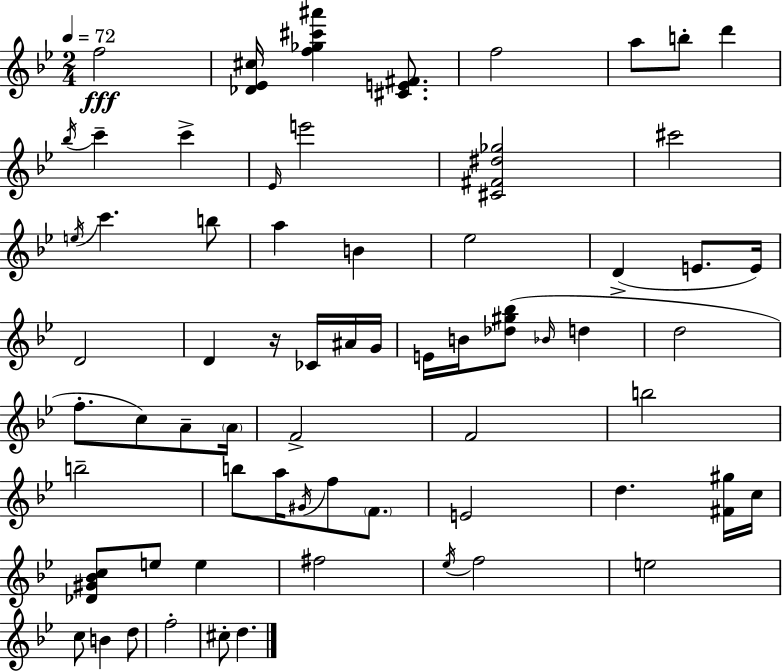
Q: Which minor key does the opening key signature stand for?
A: G minor